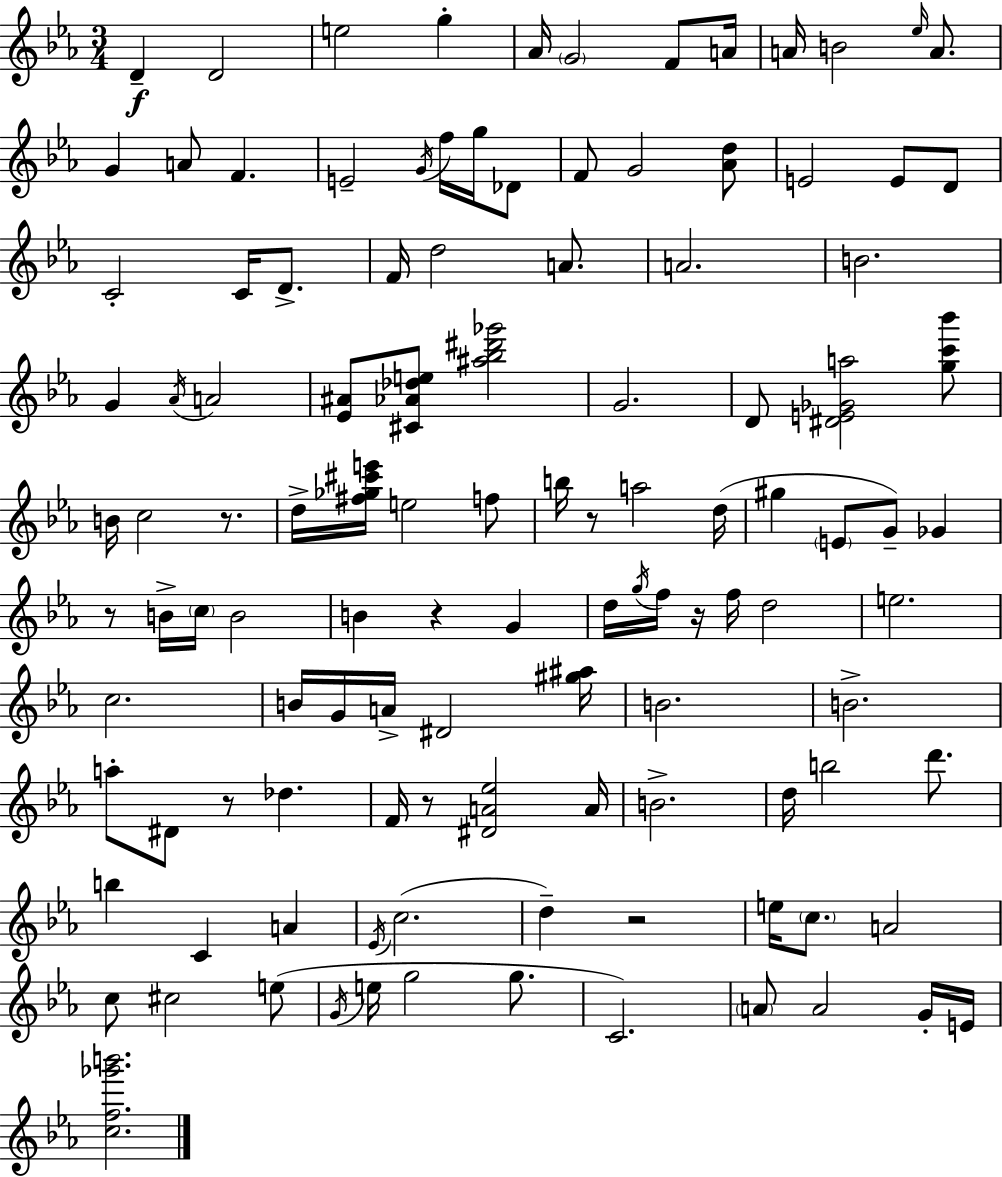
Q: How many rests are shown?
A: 8